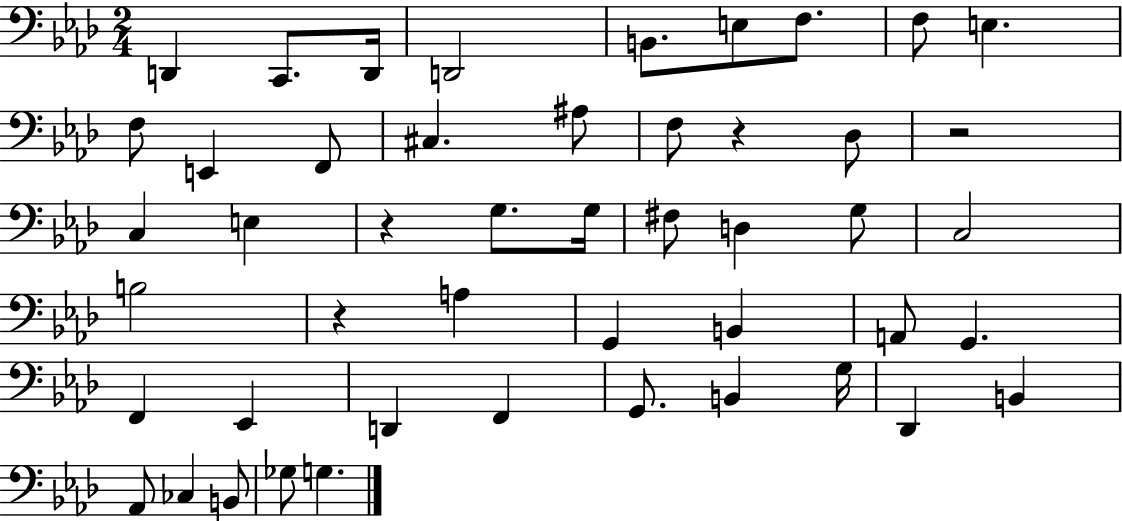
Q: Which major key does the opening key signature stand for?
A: Ab major